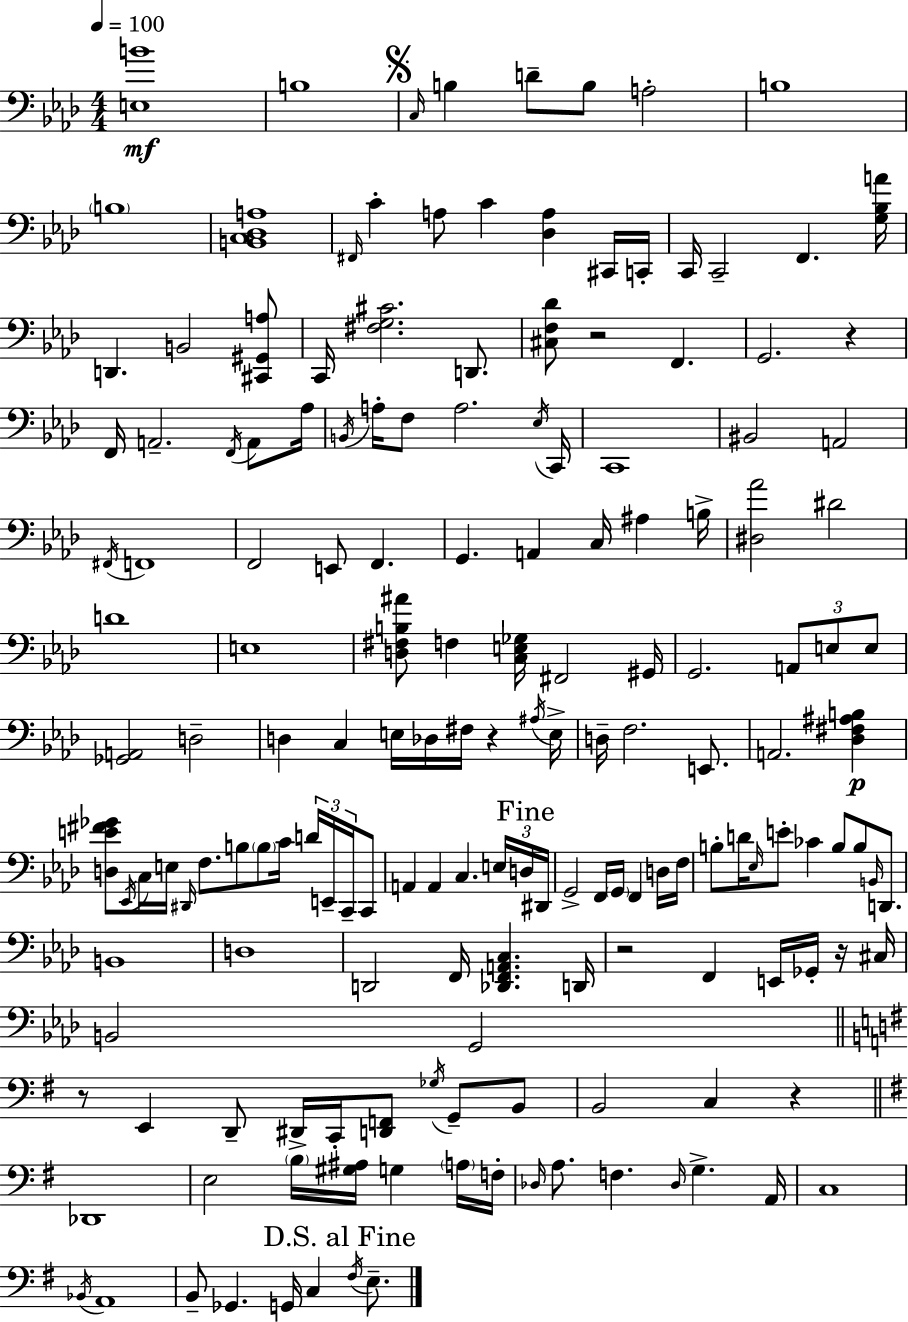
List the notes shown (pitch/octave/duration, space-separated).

[E3,B4]/w B3/w {C3/s} B3/q D4/e B3/e A3/h B3/w B3/w [B2,C3,Db3,A3]/w {F#2/s} C4/q A3/e C4/q [Db3,A3]/q C#2/s C2/s C2/s C2/h F2/q. [G3,Bb3,A4]/s D2/q. B2/h [C#2,G#2,A3]/e C2/s [F#3,G3,C#4]/h. D2/e. [C#3,F3,Db4]/e R/h F2/q. G2/h. R/q F2/s A2/h. {F2/s} A2/e Ab3/s {B2/s} A3/s F3/e A3/h. {Eb3/s} C2/s C2/w B#2/h A2/h {F#2/s} F2/w F2/h E2/e F2/q. G2/q. A2/q C3/s A#3/q B3/s [D#3,Ab4]/h D#4/h D4/w E3/w [D3,F#3,B3,A#4]/e F3/q [C3,E3,Gb3]/s F#2/h G#2/s G2/h. 3(A2/e E3/e E3/e) [Gb2,A2]/h D3/h D3/q C3/q E3/s Db3/s F#3/s R/q {A#3/s} E3/s D3/s F3/h. E2/e. A2/h. [Db3,F#3,A#3,B3]/q [D3,E4,F#4,Gb4]/e {Eb2/s} C3/s E3/s {D#2/s} F3/e. B3/e B3/e C4/s 3(D4/s E2/s C2/s) C2/e A2/q A2/q C3/q. 3(E3/s D3/s D#2/s) G2/h F2/s G2/s F2/q D3/s F3/s B3/e D4/s {Eb3/s} E4/e Cb4/q B3/e B3/e {B2/s} D2/e. B2/w D3/w D2/h F2/s [Db2,F2,A2,C3]/q. D2/s R/h F2/q E2/s Gb2/s R/s C#3/s B2/h G2/h R/e E2/q D2/e D#2/s C2/s [D2,F2]/e {Gb3/s} G2/e B2/e B2/h C3/q R/q Db2/w E3/h B3/s [G#3,A#3]/s G3/q A3/s F3/s {Db3/s} A3/e. F3/q. {Db3/s} G3/q. A2/s C3/w {Bb2/s} A2/w B2/e Gb2/q. G2/s C3/q {F#3/s} E3/e.